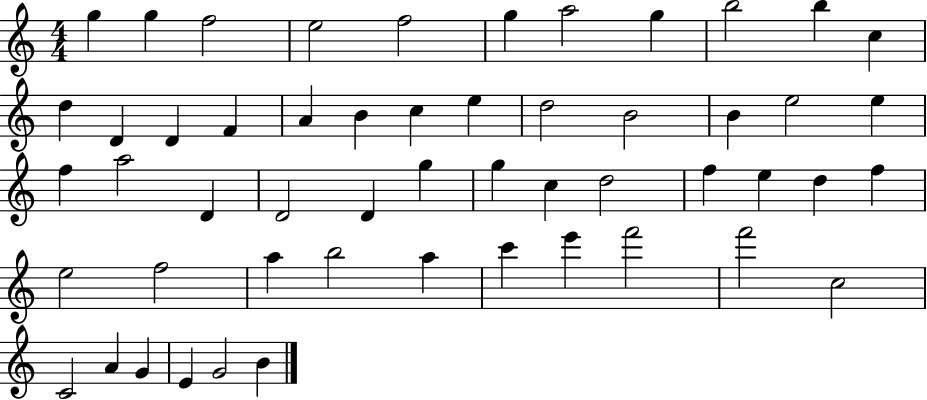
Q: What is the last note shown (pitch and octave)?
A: B4